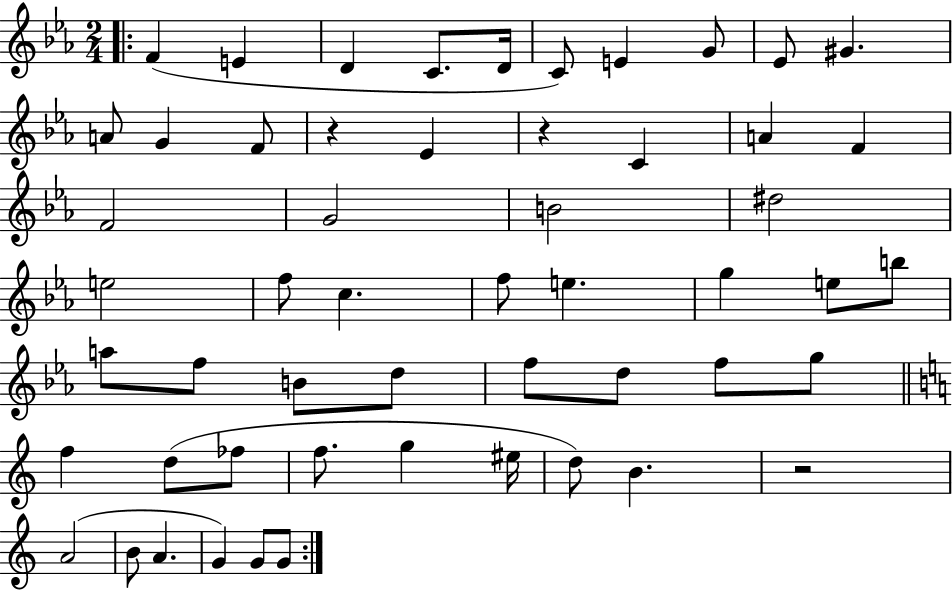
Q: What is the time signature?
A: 2/4